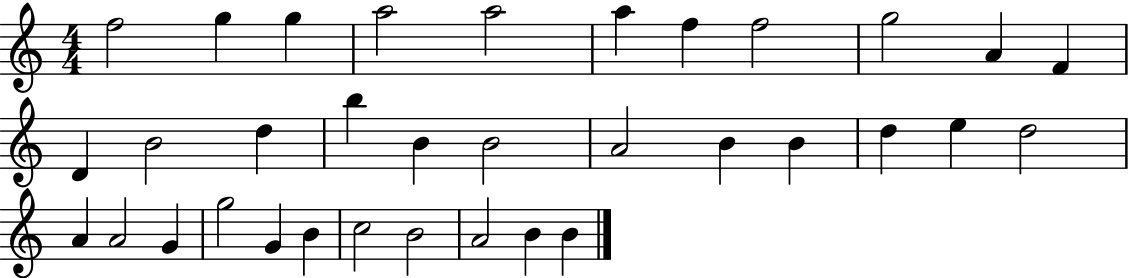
F5/h G5/q G5/q A5/h A5/h A5/q F5/q F5/h G5/h A4/q F4/q D4/q B4/h D5/q B5/q B4/q B4/h A4/h B4/q B4/q D5/q E5/q D5/h A4/q A4/h G4/q G5/h G4/q B4/q C5/h B4/h A4/h B4/q B4/q